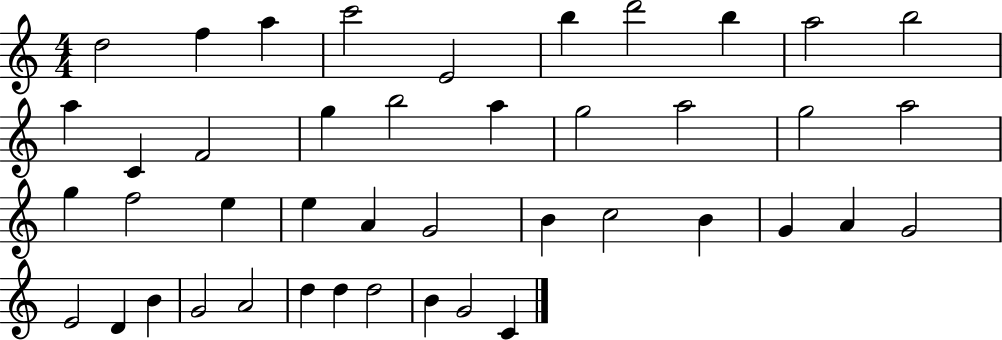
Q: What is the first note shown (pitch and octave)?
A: D5